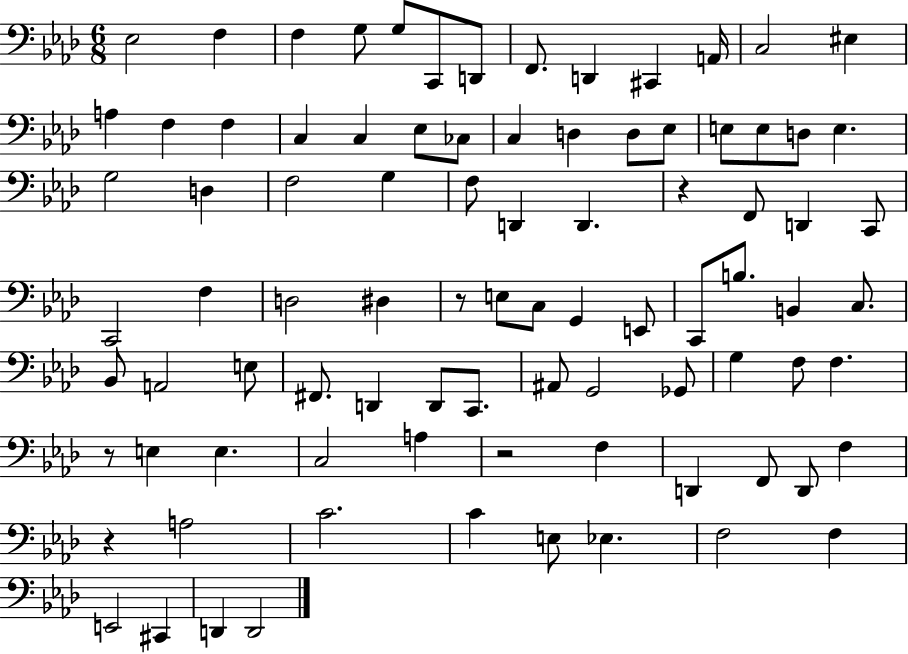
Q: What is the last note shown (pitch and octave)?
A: D2